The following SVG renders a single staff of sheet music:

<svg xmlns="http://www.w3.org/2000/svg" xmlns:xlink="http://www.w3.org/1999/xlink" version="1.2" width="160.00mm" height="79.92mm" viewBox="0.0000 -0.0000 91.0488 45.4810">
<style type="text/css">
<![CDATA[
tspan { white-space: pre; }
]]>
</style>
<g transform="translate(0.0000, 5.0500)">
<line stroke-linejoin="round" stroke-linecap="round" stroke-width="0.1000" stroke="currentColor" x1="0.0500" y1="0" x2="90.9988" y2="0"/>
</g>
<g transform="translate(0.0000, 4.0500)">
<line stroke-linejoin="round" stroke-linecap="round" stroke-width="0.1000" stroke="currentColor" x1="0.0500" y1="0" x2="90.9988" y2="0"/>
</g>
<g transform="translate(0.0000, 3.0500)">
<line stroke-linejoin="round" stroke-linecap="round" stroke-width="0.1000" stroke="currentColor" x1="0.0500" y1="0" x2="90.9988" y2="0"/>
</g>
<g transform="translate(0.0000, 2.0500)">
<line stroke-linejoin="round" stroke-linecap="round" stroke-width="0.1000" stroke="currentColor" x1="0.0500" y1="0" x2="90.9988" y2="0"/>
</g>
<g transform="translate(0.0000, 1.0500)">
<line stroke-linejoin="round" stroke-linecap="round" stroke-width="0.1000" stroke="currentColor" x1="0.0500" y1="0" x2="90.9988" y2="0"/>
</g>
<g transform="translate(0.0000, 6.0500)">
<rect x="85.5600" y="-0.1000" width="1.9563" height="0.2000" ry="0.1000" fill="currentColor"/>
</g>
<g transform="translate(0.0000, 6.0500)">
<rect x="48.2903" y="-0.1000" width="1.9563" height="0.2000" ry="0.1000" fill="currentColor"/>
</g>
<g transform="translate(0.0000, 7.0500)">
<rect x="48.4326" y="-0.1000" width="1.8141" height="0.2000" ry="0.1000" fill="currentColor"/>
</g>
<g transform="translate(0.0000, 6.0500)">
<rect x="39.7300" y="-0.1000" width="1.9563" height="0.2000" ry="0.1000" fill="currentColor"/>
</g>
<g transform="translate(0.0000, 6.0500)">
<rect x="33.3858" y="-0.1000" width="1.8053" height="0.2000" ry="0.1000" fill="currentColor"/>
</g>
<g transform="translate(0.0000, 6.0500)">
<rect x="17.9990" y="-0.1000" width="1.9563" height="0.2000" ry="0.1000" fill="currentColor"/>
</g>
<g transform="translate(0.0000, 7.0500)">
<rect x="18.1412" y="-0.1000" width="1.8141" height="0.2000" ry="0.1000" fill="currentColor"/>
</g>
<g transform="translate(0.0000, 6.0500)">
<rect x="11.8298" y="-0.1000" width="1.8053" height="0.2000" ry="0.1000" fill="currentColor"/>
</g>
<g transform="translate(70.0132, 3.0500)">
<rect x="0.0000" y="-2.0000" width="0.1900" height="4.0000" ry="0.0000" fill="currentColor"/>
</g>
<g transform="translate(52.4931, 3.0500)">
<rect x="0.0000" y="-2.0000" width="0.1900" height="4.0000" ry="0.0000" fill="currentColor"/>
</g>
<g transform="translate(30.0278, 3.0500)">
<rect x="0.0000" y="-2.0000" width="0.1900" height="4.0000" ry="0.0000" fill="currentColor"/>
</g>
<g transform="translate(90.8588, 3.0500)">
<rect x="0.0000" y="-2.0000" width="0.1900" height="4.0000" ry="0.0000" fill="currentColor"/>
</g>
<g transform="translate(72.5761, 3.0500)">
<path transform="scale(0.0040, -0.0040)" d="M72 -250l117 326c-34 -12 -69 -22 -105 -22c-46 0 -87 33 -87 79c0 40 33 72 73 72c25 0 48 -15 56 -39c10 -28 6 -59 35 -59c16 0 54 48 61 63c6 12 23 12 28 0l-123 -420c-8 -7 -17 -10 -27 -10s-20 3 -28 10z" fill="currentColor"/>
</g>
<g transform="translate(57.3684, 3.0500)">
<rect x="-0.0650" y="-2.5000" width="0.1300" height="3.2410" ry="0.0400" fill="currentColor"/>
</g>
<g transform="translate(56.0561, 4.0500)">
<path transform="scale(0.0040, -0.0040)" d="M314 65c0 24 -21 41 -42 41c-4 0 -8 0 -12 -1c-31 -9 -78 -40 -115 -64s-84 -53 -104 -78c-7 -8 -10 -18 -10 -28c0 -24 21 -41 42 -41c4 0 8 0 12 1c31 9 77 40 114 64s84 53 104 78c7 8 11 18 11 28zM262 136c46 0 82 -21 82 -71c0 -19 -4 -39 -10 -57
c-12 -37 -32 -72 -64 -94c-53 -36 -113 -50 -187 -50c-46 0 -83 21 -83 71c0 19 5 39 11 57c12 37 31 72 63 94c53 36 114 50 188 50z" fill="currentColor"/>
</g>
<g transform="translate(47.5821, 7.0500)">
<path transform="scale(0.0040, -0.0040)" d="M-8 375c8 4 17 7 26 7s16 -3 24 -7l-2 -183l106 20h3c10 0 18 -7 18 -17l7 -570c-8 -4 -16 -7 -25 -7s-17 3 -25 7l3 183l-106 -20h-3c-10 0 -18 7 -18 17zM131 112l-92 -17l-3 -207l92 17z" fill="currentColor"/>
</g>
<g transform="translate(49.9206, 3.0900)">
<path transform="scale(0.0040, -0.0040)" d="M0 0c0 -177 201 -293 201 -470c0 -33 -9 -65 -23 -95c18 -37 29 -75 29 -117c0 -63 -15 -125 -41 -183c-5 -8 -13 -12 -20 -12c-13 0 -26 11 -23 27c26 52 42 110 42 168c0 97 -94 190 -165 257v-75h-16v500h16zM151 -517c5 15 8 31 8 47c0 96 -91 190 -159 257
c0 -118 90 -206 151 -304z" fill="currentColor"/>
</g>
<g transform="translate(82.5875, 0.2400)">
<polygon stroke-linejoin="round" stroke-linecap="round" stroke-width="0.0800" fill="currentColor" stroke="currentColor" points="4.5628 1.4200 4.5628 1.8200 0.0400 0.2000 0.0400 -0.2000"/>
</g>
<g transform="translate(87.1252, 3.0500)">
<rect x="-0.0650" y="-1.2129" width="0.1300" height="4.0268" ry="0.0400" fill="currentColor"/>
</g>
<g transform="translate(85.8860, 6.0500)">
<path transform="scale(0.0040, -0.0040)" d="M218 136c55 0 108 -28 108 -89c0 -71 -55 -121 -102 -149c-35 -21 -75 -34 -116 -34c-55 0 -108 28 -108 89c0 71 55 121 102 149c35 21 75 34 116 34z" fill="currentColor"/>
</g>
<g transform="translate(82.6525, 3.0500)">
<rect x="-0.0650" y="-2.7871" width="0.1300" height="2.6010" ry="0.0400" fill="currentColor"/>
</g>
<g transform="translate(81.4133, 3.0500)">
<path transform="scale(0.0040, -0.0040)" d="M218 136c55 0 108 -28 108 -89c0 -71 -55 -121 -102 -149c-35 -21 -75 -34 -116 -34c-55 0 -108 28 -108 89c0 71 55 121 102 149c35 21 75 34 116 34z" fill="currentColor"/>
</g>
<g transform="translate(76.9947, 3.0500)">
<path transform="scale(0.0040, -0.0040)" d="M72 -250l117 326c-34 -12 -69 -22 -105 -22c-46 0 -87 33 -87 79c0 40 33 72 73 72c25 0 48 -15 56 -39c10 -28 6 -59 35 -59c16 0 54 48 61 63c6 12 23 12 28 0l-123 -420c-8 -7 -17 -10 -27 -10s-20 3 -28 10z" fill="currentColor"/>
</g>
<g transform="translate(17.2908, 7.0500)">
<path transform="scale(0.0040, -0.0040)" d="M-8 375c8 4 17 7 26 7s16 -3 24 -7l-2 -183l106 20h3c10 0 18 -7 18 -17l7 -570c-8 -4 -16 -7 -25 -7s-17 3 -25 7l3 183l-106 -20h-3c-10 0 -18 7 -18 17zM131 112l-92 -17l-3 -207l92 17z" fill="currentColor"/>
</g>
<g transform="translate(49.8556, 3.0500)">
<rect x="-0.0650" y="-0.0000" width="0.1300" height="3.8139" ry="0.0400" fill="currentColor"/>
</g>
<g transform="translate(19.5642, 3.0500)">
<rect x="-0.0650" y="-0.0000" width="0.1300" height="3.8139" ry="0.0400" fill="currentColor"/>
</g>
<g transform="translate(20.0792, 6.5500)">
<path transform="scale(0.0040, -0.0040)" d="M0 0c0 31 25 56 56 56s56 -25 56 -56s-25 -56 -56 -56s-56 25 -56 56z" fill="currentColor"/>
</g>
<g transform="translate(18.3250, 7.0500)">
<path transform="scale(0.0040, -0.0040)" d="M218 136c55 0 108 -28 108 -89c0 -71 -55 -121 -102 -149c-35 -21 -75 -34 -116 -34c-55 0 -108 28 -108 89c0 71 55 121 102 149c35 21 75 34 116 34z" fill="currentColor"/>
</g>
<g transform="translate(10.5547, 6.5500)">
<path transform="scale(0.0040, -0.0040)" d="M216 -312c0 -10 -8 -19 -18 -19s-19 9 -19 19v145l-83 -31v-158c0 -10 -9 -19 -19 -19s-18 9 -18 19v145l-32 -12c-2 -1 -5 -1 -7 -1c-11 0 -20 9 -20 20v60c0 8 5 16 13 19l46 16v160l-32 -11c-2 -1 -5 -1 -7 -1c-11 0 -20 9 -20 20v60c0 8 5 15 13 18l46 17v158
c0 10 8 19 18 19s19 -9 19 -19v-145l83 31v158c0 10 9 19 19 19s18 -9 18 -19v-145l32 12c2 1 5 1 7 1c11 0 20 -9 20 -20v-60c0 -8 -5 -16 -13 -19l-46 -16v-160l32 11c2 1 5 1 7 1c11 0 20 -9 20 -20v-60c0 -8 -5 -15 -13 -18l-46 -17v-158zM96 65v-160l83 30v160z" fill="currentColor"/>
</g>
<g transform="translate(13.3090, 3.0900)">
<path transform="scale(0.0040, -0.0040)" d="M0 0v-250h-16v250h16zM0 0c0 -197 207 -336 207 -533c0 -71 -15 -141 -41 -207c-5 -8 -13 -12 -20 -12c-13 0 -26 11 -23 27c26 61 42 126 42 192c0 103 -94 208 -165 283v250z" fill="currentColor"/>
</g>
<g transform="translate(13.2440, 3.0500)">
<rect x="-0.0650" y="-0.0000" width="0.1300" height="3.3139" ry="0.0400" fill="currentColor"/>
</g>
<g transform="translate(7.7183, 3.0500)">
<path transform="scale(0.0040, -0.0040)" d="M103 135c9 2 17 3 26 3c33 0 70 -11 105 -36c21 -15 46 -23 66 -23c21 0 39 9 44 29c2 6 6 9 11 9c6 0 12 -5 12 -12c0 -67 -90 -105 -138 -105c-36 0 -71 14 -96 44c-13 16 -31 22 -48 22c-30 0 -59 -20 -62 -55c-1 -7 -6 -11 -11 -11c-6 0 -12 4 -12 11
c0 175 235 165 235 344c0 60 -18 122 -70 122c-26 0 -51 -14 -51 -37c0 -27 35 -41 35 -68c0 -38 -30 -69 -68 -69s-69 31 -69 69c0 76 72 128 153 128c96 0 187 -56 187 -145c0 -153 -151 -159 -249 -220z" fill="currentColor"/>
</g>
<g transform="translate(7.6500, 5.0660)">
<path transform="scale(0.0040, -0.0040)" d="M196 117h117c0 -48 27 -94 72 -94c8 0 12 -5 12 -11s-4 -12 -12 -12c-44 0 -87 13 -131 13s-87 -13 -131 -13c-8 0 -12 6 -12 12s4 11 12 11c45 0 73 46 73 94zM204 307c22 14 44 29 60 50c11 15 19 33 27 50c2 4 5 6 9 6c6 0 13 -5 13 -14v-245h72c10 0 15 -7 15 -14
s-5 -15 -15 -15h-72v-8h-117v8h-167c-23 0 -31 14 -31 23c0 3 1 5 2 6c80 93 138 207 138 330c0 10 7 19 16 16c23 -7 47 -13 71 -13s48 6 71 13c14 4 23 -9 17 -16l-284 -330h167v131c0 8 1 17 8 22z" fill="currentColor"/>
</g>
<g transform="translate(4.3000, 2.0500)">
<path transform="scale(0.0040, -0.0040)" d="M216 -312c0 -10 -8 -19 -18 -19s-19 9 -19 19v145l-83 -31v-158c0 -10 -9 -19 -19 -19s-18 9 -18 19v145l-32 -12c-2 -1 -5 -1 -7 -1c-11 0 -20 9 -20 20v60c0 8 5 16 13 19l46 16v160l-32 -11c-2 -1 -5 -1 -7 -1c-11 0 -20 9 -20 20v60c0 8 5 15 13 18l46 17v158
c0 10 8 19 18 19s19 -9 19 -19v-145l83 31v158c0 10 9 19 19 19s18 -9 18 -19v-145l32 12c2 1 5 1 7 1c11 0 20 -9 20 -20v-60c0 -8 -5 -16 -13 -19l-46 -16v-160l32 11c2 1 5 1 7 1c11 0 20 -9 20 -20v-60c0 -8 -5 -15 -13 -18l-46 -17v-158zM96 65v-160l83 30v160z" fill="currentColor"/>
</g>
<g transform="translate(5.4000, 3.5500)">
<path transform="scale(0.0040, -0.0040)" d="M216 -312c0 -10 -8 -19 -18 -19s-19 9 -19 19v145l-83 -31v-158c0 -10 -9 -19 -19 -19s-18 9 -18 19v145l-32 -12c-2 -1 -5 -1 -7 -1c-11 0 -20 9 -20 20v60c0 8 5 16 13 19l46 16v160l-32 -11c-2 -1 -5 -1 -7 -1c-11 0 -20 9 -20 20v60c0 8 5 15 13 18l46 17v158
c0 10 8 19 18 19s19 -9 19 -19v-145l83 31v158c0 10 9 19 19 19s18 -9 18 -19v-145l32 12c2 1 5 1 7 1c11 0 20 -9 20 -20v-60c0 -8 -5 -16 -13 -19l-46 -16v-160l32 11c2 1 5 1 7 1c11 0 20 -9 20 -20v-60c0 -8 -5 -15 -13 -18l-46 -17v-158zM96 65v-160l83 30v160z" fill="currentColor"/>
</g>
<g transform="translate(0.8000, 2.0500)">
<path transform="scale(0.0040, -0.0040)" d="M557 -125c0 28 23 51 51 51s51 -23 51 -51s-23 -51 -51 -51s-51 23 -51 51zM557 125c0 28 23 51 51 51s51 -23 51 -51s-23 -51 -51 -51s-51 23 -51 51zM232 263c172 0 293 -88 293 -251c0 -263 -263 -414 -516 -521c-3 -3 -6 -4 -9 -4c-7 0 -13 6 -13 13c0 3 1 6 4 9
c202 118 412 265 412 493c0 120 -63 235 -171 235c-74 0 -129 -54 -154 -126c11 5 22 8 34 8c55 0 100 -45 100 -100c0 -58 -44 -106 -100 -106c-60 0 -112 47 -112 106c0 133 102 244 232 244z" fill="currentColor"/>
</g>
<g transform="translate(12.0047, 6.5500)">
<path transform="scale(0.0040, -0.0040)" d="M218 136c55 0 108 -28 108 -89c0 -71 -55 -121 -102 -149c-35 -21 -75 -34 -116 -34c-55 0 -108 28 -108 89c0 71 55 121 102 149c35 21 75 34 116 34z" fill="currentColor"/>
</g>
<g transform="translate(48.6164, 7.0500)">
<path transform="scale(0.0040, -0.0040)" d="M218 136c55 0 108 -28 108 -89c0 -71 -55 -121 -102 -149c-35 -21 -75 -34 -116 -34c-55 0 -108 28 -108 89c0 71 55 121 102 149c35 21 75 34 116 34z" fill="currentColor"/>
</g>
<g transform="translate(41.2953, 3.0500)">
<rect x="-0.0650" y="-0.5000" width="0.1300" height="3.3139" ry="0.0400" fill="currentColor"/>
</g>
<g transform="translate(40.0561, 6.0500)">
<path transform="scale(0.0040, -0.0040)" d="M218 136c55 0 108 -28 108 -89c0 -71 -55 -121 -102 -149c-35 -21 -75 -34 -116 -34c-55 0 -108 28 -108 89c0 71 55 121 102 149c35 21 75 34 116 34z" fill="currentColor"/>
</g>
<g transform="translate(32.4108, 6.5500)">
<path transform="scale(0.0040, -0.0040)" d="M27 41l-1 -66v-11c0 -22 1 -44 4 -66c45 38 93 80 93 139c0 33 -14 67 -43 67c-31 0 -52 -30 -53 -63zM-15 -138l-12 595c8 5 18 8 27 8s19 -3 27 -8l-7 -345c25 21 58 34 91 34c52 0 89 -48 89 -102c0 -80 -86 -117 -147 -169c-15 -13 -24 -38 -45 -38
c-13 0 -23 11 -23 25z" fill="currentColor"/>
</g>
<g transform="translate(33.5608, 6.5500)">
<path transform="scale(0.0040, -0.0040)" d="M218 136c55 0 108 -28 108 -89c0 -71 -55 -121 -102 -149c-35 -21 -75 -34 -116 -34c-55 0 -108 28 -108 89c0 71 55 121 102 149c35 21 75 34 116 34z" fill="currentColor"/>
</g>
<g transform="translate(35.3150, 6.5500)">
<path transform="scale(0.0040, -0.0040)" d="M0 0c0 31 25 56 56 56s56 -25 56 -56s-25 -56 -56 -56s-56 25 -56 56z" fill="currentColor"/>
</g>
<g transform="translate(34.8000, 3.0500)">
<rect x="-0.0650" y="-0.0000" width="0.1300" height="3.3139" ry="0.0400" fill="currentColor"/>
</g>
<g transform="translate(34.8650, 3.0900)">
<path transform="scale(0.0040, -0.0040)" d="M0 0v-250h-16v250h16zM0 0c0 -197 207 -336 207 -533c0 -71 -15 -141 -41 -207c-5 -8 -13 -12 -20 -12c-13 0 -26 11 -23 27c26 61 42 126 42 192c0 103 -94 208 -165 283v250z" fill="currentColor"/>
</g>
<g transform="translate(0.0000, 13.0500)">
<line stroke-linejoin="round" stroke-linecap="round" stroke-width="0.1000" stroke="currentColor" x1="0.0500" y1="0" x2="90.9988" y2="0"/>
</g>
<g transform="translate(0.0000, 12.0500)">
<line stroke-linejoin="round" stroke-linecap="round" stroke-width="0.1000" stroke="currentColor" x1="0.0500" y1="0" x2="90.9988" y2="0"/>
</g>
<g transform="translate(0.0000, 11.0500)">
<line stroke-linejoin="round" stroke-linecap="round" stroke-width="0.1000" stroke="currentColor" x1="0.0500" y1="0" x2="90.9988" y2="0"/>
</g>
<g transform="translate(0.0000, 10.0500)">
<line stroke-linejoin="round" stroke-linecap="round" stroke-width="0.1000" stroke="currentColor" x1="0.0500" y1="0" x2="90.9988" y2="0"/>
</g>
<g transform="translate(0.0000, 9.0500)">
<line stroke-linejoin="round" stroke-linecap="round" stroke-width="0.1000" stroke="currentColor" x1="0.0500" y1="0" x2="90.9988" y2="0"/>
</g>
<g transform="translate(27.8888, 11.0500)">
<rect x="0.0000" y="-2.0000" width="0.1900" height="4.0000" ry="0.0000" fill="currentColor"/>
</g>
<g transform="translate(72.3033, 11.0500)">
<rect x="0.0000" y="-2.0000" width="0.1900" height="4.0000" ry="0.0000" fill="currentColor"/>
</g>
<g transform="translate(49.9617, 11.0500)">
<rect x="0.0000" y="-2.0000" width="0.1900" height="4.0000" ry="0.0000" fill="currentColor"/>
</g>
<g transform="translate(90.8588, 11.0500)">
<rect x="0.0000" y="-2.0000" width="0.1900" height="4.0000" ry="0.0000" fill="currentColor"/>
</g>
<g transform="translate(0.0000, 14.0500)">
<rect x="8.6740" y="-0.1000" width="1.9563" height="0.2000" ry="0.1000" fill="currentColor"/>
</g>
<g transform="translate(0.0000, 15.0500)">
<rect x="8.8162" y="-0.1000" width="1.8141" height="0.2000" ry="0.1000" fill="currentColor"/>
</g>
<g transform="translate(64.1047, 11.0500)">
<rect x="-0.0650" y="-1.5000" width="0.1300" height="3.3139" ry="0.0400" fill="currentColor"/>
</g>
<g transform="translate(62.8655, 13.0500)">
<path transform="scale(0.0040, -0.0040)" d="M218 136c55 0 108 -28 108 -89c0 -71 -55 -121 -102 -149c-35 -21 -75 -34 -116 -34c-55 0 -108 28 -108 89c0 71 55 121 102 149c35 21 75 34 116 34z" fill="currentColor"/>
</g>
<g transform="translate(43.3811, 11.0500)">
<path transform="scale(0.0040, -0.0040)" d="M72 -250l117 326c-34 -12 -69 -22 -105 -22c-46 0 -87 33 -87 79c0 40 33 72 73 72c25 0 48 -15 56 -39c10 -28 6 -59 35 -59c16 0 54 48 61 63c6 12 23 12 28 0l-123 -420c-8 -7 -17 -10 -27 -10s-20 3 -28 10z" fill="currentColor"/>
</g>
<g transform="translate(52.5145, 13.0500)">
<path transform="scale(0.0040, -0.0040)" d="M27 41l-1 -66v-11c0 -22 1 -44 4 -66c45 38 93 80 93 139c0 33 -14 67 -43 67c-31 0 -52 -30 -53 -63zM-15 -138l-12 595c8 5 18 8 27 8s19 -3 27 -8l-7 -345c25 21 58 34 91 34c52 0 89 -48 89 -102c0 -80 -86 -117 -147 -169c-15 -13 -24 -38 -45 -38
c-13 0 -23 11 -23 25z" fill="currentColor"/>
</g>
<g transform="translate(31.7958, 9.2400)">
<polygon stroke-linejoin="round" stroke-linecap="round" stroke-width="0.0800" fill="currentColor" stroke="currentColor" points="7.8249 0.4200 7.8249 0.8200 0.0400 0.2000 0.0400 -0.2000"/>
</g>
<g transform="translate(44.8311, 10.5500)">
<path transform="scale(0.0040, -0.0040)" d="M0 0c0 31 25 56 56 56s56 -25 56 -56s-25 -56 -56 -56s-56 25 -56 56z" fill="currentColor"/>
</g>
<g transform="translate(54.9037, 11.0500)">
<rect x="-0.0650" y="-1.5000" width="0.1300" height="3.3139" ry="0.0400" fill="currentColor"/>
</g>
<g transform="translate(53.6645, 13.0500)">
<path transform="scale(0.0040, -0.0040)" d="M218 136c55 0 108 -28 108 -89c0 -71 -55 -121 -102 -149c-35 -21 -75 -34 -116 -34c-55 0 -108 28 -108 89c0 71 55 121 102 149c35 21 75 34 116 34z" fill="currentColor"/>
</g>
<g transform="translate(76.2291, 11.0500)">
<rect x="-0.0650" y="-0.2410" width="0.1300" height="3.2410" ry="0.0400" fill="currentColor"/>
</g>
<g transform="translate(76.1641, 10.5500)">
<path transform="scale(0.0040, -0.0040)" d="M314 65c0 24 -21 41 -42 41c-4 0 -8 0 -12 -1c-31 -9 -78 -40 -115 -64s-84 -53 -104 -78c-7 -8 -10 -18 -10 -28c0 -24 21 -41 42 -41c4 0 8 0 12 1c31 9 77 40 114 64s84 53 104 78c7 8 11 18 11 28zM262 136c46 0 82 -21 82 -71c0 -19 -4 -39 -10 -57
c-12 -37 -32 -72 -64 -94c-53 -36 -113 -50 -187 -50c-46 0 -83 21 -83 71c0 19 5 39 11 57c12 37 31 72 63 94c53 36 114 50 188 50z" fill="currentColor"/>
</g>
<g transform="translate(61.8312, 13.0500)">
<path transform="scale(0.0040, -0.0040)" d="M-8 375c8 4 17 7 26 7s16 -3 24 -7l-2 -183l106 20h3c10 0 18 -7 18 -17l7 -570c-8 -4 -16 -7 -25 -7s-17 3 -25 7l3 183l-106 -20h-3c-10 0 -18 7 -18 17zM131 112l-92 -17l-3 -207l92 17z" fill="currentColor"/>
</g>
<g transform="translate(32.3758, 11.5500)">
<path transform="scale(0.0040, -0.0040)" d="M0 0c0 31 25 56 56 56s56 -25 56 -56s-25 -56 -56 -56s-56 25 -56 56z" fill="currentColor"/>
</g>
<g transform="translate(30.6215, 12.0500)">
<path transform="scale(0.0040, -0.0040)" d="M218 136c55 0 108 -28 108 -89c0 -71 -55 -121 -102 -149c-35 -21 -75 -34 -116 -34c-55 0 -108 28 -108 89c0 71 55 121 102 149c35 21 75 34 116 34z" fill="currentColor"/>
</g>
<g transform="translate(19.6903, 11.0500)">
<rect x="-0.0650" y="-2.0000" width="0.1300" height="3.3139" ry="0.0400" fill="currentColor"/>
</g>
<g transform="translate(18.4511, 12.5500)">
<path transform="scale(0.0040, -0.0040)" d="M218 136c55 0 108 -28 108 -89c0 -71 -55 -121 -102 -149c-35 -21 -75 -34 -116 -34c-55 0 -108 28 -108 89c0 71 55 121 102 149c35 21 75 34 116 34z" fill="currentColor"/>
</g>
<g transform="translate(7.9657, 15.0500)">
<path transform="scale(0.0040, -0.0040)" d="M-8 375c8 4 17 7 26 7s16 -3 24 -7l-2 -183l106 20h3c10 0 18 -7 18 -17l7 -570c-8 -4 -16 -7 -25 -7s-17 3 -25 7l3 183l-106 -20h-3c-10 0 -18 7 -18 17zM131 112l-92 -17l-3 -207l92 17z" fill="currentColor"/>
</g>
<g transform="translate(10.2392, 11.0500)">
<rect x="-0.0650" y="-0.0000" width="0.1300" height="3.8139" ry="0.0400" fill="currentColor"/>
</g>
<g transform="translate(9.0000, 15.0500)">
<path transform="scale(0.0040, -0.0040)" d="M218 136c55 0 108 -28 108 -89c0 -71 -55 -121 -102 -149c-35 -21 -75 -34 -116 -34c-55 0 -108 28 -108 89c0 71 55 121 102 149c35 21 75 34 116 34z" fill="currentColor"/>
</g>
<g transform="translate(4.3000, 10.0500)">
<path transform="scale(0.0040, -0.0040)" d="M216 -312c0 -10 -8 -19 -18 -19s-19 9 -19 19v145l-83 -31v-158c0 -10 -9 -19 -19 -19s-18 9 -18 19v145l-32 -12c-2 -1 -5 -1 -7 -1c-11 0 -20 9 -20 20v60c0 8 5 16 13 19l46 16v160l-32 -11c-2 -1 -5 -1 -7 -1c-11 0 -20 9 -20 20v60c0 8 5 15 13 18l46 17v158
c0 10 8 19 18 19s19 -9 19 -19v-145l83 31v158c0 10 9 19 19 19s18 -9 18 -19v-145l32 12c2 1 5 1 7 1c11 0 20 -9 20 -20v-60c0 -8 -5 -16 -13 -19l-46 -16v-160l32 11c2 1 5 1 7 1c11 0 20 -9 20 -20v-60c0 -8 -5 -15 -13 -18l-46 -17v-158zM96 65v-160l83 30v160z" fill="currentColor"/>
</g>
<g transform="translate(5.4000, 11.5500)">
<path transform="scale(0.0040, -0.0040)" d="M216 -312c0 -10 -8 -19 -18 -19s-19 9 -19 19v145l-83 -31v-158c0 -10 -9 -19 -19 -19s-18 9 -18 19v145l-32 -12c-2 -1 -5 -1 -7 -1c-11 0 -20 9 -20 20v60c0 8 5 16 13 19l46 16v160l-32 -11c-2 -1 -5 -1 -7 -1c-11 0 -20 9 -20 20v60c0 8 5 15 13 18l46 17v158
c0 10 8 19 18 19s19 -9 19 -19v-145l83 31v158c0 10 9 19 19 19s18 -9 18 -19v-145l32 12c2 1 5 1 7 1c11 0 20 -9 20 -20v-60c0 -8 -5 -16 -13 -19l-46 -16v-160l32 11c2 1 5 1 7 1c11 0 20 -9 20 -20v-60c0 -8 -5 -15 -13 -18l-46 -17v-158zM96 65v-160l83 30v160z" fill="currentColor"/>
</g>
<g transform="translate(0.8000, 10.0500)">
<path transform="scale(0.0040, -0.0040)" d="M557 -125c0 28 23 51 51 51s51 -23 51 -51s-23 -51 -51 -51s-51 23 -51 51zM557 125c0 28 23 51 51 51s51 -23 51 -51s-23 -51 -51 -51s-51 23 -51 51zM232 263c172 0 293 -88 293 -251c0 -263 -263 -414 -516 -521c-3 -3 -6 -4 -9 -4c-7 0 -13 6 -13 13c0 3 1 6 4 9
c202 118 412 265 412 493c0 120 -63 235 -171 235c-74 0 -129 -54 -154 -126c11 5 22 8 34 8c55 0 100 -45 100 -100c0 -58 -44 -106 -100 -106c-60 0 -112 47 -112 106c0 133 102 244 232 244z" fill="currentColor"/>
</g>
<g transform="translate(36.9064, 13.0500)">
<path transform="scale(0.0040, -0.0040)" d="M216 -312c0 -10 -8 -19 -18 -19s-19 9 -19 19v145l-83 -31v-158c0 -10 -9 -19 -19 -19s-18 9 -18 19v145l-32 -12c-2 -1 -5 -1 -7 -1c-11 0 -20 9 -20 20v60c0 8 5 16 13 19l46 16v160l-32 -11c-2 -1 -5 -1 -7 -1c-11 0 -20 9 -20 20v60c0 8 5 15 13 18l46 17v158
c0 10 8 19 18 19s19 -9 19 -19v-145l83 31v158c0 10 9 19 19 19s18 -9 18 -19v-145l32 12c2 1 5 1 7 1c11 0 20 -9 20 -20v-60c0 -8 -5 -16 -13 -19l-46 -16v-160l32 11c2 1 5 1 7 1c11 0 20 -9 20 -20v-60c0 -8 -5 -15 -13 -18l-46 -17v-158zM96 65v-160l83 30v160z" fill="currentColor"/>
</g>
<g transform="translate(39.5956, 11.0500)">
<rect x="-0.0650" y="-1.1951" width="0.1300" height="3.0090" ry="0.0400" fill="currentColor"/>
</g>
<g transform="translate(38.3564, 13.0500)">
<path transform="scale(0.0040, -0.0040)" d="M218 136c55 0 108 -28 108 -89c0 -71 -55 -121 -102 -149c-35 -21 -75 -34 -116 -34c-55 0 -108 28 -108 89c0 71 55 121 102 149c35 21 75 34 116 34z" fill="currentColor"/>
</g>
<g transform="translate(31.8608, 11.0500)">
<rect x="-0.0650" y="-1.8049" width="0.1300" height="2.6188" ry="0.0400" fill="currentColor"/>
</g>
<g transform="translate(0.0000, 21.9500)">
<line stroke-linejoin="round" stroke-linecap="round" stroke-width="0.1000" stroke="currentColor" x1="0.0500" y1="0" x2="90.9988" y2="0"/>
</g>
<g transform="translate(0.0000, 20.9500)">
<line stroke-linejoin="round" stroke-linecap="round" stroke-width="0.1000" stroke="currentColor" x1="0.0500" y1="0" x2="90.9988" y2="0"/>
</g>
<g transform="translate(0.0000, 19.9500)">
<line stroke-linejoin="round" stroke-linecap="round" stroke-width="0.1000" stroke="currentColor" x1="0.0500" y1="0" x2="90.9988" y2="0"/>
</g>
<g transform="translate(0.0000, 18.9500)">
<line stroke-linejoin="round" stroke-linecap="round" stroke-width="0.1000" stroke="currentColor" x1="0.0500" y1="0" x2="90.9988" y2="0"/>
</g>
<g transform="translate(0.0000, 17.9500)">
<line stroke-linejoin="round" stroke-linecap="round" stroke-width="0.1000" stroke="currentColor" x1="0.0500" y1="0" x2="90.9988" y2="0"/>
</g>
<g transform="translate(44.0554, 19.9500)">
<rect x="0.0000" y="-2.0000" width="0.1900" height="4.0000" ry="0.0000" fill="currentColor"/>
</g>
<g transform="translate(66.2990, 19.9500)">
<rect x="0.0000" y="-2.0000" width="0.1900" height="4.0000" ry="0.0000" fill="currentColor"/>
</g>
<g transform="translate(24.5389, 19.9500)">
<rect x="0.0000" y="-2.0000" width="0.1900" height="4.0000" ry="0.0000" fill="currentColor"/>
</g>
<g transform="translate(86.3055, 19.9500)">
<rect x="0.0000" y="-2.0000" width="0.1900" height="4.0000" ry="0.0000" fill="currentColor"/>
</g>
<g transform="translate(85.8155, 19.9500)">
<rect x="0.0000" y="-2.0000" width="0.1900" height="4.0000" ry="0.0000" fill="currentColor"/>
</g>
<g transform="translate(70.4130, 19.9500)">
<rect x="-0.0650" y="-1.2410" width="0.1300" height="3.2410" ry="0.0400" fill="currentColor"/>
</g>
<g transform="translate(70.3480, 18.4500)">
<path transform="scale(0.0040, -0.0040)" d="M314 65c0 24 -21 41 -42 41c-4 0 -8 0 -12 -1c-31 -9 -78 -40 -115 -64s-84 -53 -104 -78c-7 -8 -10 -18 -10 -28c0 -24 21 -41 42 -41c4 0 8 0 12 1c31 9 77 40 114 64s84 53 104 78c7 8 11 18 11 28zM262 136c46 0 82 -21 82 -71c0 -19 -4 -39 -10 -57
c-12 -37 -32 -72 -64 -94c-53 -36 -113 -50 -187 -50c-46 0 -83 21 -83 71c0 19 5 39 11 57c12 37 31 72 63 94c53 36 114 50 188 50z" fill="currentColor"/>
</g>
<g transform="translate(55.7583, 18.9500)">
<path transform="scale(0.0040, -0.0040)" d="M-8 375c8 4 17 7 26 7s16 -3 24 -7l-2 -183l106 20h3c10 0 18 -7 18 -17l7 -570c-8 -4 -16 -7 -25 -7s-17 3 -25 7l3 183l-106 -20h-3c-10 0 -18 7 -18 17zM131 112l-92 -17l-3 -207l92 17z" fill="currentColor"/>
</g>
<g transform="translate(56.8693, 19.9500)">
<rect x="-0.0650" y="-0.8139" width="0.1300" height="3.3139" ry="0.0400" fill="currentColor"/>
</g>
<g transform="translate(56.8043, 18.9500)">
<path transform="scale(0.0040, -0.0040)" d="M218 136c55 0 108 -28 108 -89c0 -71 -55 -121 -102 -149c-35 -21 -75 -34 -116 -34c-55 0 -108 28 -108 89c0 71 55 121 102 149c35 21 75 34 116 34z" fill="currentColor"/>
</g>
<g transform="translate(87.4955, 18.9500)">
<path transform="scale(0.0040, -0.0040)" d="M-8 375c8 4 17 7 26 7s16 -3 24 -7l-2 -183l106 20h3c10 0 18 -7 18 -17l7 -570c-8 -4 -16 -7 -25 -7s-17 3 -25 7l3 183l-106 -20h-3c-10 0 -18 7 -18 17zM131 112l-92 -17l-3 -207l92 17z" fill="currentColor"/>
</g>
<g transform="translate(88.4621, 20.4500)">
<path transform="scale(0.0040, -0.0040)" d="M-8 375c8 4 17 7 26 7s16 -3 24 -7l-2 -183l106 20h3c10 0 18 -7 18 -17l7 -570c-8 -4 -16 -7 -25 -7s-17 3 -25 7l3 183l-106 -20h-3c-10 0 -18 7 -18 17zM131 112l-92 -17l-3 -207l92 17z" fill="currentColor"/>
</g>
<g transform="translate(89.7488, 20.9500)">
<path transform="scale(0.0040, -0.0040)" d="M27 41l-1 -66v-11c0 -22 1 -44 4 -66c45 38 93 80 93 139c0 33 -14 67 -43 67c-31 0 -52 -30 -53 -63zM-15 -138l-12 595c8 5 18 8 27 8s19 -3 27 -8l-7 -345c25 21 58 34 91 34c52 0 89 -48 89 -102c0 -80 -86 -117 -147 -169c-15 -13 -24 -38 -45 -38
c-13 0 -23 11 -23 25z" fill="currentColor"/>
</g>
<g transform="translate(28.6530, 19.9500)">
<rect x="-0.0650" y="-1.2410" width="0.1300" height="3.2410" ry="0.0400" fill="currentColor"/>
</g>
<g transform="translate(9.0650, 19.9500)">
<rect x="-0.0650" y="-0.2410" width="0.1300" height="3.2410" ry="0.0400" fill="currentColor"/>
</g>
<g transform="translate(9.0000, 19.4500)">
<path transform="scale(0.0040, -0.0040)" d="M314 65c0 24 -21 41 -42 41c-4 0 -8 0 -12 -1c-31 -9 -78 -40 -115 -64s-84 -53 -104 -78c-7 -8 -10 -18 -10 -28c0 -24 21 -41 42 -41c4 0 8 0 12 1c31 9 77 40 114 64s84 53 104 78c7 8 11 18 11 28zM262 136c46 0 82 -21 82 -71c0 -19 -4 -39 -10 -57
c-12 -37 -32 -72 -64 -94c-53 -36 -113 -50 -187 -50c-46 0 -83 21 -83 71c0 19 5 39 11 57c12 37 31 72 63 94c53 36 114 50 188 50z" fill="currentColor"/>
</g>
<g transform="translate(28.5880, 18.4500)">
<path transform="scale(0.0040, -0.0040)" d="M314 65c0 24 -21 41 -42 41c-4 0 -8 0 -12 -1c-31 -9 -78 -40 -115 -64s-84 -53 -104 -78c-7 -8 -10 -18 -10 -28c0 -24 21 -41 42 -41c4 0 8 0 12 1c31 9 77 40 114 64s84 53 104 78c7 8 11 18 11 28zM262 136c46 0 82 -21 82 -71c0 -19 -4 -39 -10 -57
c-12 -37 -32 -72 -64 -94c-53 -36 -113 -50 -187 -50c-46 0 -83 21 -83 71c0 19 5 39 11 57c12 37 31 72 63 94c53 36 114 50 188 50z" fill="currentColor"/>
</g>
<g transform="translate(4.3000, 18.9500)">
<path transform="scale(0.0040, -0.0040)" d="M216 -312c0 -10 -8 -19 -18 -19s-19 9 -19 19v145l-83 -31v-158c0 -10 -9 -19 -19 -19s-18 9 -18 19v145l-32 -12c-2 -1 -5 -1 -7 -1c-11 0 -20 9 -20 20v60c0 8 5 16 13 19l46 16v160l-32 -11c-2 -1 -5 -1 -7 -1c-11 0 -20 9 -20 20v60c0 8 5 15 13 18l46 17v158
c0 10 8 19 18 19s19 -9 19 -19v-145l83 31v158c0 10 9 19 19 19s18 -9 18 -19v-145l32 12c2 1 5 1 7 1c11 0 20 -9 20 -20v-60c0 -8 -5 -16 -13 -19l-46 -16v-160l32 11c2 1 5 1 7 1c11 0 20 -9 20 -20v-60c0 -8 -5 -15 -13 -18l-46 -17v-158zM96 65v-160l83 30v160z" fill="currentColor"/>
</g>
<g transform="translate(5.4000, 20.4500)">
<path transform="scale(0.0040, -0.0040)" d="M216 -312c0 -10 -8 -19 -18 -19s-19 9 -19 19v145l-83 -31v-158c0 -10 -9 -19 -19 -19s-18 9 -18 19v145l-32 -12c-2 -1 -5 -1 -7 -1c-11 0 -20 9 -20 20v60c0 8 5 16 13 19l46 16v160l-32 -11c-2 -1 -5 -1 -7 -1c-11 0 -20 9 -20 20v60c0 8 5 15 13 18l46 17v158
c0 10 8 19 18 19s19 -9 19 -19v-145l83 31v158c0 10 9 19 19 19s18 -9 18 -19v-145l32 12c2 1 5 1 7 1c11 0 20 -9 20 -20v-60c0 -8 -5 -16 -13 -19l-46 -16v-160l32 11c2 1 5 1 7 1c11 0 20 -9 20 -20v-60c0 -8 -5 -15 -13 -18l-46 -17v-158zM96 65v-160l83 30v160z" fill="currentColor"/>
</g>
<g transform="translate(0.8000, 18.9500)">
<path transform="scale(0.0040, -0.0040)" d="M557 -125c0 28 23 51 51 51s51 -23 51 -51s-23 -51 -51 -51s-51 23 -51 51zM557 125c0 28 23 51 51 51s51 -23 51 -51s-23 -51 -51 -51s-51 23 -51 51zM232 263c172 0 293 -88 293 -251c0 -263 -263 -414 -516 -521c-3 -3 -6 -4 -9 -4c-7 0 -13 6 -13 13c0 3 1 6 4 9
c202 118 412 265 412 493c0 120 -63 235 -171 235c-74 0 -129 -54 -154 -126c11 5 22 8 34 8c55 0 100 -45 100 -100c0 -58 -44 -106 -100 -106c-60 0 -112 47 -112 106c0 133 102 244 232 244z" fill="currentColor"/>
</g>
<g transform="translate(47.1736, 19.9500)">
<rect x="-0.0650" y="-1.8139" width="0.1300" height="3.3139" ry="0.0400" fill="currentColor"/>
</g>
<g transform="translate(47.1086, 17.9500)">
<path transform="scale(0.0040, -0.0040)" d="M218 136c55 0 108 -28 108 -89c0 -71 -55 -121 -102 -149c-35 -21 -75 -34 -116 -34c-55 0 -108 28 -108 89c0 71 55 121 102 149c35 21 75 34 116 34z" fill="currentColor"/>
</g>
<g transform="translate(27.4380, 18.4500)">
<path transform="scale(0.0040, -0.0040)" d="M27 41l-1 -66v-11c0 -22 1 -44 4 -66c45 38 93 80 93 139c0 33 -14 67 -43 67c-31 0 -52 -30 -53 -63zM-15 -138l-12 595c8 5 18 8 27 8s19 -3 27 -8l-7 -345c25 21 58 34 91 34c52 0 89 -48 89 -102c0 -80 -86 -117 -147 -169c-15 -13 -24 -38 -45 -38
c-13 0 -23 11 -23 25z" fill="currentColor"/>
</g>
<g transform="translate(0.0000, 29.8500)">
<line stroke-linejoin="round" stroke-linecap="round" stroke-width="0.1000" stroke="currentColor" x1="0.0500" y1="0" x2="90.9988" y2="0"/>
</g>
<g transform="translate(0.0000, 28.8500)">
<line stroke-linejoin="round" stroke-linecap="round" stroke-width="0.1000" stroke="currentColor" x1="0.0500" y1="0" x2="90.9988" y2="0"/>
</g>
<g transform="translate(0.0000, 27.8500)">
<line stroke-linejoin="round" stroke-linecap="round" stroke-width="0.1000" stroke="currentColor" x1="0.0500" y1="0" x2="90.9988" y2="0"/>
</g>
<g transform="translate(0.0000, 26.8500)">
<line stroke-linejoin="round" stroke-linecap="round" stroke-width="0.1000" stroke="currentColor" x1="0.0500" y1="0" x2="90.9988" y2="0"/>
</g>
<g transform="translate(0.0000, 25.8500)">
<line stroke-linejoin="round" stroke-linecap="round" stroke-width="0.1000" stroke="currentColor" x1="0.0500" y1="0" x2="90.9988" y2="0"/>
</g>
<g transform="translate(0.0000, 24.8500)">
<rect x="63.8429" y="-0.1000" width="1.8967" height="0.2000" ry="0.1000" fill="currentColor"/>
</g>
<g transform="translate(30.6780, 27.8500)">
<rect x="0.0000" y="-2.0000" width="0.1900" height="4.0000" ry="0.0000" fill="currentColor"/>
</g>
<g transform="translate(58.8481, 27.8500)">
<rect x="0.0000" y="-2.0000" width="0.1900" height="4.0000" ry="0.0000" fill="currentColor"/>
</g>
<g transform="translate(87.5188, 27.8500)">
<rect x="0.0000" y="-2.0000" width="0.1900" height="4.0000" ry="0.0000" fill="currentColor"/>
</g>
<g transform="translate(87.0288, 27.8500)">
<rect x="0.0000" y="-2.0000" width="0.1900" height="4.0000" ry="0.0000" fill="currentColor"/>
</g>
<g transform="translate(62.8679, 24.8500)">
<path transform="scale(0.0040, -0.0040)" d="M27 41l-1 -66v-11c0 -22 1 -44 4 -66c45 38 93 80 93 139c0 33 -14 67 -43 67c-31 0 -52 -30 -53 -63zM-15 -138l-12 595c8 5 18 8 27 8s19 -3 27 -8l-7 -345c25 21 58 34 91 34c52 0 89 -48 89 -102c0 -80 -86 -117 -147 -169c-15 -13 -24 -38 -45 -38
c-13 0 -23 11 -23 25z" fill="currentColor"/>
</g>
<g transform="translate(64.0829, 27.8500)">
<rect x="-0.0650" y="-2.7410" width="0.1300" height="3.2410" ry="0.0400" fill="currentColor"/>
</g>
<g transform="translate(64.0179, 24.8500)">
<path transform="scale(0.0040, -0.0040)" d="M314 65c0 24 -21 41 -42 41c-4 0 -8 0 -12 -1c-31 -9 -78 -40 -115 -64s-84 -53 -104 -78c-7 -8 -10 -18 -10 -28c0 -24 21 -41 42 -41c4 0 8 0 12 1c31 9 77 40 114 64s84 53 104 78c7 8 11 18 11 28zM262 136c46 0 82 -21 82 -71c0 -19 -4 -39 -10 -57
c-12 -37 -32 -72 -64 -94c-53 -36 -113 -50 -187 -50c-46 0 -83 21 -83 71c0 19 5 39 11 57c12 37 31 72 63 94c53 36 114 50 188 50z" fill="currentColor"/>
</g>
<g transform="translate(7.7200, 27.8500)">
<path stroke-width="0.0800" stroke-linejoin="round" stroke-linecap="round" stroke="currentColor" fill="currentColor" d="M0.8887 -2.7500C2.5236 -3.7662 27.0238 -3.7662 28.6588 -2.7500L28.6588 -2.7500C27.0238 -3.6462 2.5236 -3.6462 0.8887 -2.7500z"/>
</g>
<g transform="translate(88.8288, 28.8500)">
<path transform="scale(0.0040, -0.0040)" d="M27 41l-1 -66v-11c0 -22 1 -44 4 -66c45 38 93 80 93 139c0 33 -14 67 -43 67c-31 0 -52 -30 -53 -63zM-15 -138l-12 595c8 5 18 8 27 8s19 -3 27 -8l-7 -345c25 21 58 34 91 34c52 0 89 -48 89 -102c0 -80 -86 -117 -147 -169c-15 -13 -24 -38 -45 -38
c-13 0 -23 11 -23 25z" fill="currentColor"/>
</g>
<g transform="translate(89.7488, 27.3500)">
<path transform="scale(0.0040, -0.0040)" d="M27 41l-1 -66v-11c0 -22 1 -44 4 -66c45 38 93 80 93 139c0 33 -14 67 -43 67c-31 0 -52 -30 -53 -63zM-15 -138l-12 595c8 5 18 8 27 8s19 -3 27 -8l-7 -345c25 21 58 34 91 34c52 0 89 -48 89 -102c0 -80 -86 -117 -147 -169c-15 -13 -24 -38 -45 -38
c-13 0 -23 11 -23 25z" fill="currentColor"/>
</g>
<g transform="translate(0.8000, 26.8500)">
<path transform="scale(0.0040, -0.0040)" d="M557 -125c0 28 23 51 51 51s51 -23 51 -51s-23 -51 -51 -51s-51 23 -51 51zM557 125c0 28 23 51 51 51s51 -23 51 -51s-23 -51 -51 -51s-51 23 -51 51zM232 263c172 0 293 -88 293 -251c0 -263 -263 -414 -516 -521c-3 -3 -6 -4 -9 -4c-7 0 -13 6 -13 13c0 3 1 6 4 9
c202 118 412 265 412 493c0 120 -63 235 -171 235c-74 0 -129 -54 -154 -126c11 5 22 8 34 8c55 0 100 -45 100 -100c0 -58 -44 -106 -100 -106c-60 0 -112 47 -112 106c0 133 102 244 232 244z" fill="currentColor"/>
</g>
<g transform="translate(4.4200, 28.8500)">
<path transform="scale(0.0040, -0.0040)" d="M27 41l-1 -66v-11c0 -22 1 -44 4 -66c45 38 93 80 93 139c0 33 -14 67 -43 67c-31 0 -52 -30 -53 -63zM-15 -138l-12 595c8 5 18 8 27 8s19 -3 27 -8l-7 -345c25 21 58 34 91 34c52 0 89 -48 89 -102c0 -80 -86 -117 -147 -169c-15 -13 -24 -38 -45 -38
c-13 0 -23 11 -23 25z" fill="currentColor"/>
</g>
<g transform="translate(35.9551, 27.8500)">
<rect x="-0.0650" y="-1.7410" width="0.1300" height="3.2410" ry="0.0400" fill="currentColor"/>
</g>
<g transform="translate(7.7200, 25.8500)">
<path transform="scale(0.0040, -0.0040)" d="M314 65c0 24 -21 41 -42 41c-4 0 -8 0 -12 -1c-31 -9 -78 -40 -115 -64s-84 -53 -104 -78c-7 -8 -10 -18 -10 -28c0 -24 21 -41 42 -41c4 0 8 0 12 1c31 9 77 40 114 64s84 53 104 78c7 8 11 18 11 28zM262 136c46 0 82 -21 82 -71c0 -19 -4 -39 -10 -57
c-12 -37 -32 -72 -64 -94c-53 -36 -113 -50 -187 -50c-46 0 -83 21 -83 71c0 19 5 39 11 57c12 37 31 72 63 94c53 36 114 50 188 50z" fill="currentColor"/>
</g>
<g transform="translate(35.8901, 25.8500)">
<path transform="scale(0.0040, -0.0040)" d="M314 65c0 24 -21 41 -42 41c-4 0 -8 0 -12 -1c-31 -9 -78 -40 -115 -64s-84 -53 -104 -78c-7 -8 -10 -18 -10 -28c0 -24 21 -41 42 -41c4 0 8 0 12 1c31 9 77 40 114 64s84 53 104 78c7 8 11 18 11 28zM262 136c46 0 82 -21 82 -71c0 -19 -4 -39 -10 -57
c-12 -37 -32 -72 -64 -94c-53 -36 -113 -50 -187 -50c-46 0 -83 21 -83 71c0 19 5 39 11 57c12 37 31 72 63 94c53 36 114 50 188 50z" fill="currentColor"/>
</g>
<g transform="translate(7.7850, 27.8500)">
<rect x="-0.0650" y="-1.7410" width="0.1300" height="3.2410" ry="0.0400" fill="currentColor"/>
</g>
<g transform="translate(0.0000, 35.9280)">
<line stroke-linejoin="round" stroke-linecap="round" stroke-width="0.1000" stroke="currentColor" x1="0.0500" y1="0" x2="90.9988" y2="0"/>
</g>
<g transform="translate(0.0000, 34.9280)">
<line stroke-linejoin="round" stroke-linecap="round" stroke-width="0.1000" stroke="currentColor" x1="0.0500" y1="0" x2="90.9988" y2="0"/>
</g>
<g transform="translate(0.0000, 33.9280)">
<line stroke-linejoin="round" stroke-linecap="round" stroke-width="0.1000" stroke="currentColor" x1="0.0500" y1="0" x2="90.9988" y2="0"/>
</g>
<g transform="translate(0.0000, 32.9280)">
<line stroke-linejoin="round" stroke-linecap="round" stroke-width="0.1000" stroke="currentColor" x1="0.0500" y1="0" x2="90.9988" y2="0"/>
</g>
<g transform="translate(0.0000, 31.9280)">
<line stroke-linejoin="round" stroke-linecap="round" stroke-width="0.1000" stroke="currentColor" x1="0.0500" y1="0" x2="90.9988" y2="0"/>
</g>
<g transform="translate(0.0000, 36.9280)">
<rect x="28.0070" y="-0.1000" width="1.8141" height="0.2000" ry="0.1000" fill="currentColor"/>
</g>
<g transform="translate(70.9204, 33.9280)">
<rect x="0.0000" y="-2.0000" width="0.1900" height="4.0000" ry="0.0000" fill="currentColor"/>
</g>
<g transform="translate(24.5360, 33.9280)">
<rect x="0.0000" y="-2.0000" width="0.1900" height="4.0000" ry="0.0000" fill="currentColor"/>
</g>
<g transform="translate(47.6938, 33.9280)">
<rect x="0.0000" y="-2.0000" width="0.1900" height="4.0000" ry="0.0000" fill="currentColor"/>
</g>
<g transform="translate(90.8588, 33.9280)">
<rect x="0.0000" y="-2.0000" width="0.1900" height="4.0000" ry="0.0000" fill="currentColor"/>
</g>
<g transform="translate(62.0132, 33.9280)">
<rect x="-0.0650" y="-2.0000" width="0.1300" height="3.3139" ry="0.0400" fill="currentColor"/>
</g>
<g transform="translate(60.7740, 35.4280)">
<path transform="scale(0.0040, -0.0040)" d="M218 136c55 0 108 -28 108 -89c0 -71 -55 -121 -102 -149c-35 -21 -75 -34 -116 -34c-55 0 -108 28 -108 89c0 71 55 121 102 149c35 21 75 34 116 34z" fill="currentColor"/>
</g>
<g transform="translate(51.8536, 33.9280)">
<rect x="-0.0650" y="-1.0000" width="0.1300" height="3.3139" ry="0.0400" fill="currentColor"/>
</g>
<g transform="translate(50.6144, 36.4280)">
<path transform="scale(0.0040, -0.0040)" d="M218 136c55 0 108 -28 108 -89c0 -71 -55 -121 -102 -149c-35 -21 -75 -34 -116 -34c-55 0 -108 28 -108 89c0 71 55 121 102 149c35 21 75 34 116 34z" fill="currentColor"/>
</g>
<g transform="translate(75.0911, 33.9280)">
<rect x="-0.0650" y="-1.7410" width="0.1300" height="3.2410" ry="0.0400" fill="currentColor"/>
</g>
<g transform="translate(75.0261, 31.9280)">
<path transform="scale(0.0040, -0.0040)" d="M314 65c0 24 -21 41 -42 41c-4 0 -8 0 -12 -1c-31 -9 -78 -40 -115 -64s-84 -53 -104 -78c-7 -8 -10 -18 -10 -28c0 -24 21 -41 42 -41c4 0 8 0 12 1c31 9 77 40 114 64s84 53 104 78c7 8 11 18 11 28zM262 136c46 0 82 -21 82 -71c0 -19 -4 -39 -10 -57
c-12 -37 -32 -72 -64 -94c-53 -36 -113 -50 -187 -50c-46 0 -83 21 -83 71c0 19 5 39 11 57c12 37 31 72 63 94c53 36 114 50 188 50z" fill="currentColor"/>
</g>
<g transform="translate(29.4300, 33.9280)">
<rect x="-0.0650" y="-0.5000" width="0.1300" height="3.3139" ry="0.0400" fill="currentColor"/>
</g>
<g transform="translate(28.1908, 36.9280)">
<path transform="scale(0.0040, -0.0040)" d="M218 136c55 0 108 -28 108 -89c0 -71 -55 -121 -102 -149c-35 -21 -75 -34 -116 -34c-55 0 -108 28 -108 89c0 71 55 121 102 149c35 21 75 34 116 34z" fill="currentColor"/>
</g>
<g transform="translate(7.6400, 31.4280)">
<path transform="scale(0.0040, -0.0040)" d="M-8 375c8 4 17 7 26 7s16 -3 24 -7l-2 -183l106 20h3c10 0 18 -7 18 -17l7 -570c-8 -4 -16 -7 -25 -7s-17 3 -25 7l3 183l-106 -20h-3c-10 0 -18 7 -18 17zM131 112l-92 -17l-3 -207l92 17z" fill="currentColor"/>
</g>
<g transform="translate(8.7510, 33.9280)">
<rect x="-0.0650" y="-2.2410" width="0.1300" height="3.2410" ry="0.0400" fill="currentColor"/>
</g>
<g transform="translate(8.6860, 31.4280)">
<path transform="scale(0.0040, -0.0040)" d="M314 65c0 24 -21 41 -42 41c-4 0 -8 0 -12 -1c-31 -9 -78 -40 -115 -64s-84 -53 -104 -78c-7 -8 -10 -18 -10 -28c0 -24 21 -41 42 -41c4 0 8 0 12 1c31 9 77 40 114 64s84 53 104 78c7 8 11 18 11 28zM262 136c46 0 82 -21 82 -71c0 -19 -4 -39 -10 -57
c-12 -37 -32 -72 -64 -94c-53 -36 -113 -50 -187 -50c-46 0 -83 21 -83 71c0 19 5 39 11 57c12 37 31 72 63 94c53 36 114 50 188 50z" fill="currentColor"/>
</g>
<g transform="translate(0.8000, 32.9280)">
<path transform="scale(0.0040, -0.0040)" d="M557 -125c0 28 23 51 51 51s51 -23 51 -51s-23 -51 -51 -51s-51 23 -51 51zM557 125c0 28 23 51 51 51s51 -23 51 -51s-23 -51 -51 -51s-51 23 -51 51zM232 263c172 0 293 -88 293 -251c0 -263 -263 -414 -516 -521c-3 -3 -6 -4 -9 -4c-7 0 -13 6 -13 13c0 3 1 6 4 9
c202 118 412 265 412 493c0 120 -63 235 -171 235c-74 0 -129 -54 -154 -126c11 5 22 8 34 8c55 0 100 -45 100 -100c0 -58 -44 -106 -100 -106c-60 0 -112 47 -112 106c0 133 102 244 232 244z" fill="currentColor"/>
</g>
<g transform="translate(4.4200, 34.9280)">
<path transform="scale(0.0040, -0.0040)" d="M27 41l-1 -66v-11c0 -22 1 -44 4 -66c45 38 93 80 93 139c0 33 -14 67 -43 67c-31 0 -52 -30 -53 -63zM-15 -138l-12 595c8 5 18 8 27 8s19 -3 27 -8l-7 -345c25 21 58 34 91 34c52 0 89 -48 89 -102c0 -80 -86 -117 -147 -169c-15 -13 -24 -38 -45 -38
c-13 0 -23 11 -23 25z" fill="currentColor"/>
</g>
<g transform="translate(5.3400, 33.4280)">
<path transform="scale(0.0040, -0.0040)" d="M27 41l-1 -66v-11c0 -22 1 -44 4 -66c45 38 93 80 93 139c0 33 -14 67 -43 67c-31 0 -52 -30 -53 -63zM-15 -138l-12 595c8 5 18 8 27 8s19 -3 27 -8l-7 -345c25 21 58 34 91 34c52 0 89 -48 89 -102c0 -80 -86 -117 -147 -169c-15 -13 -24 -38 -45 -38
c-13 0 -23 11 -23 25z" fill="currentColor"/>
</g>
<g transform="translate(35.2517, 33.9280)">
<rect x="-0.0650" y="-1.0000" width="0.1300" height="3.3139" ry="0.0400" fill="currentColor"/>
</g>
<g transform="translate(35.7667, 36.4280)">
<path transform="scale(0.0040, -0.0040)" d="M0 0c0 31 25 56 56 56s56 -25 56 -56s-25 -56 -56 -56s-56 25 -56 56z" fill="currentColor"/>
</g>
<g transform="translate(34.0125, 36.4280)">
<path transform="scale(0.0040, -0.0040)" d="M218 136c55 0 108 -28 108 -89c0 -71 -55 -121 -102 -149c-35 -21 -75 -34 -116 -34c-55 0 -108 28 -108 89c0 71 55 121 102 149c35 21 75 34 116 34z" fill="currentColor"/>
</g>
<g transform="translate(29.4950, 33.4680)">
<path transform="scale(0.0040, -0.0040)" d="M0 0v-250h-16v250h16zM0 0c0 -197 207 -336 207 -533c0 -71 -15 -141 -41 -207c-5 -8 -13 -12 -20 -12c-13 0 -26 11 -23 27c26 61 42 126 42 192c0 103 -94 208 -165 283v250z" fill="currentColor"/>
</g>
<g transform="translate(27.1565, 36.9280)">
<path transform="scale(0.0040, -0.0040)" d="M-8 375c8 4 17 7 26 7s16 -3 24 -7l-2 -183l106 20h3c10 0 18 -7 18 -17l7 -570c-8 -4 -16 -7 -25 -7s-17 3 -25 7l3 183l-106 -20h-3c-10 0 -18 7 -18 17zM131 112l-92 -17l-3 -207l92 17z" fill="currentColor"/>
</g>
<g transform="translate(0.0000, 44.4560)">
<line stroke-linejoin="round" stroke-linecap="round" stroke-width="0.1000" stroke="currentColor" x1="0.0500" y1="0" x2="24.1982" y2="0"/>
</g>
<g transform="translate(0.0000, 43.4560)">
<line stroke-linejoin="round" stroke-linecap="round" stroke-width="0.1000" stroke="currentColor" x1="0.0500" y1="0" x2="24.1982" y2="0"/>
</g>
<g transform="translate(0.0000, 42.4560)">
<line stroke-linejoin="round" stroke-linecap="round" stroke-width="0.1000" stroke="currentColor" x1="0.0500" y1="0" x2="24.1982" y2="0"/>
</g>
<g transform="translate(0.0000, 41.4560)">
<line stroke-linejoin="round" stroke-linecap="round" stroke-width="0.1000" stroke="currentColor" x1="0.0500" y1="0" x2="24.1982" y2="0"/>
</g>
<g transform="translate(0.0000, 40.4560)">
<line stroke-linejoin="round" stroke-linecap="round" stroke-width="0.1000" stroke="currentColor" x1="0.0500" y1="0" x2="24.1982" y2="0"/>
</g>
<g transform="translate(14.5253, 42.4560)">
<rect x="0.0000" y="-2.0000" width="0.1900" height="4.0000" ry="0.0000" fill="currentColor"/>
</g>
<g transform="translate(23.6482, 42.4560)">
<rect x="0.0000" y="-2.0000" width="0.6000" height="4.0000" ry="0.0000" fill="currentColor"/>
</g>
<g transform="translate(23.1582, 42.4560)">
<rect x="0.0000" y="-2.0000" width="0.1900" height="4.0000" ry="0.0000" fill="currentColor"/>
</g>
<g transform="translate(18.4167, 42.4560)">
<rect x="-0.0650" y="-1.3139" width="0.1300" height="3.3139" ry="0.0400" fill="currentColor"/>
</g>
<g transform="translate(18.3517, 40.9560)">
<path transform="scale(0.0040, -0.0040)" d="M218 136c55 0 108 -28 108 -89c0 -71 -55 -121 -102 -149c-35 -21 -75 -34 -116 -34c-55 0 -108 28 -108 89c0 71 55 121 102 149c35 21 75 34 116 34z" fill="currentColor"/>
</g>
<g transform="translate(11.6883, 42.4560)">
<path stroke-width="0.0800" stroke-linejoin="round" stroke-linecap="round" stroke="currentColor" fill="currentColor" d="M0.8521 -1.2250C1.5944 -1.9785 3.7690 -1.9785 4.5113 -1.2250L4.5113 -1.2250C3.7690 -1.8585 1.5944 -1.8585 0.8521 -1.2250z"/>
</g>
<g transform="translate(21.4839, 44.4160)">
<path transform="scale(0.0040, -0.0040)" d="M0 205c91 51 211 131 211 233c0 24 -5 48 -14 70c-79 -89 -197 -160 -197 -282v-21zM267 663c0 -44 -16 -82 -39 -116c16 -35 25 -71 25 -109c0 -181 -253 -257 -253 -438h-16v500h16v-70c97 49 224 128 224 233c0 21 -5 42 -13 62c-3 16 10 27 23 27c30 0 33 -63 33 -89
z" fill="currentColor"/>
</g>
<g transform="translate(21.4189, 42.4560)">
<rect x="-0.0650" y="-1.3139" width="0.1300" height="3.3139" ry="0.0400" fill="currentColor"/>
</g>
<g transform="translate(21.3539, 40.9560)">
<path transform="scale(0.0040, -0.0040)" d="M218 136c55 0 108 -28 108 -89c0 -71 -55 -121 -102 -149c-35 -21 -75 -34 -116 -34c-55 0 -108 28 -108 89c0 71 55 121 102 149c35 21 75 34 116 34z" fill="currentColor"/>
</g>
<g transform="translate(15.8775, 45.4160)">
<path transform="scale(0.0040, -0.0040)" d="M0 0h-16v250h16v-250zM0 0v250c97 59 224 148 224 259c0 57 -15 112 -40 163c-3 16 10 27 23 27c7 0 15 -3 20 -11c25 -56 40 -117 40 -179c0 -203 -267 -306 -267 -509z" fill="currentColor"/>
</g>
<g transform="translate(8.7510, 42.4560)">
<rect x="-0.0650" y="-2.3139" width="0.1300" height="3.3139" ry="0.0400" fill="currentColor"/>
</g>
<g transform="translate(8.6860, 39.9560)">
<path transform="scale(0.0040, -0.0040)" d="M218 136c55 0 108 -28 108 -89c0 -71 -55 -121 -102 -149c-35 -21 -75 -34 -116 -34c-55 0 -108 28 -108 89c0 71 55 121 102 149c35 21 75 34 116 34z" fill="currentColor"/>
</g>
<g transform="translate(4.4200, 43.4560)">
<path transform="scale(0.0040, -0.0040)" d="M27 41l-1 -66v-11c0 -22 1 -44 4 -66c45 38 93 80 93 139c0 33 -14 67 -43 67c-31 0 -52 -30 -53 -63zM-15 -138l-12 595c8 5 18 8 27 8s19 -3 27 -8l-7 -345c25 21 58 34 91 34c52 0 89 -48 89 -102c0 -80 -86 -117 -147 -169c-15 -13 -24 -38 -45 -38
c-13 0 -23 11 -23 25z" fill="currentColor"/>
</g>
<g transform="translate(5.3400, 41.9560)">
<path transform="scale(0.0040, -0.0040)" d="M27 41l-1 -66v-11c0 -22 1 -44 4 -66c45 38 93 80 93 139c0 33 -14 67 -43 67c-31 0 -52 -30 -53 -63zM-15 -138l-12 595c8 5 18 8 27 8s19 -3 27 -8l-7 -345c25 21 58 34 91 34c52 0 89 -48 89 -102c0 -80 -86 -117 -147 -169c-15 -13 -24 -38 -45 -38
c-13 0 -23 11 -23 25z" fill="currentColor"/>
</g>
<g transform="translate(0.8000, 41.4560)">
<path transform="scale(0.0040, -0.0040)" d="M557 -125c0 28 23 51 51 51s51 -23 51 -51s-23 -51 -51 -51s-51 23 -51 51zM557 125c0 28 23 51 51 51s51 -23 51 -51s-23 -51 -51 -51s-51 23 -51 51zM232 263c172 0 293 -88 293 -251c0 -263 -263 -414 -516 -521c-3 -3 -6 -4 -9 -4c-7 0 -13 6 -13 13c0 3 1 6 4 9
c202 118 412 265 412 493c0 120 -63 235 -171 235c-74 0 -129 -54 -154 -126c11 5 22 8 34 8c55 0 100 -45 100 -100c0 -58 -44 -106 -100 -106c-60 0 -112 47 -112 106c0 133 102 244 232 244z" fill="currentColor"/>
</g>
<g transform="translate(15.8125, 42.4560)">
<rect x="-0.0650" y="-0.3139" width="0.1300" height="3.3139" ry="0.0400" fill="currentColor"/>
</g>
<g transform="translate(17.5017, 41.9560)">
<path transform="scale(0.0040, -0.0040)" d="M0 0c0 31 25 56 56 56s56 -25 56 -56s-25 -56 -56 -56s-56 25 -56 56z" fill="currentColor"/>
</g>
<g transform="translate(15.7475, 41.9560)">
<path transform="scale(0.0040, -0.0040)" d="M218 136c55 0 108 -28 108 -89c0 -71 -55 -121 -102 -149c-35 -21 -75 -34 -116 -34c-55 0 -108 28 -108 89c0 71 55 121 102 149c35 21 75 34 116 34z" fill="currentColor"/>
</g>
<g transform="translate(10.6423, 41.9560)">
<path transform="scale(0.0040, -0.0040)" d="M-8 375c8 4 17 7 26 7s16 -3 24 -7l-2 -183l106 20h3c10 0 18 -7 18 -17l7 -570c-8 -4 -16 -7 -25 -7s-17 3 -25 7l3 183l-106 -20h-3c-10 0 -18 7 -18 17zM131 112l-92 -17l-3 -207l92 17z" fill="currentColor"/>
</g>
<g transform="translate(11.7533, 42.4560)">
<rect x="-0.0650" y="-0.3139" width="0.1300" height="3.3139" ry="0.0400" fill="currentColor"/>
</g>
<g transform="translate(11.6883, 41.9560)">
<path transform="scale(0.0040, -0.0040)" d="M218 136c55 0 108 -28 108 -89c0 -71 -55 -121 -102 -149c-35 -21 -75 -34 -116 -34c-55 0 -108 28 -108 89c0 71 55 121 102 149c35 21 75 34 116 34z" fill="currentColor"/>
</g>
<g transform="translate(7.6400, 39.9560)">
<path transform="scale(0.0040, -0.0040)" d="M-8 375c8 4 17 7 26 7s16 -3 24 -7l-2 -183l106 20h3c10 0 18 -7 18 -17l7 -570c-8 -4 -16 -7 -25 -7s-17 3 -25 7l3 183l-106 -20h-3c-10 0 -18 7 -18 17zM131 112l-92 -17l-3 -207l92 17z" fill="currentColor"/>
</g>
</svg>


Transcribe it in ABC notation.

X:1
T:
M:2/4
L:1/8
K:D clef=bass
^D,, =C,,3 | _D,,3/2 E,,2 =C,,/2 | B,,4 | z z D, E,, |
=C,,2 A,,2 | B,,3/2 ^G,, z3/2 | _G,,2 =G,,2 | E,4 |
E,4 | _G,4 | A,2 =F,2 | G,4 ||
K:F clef=bass
A,4- | A,4 | _C4 ||
K:Bb clef=bass
=B,4 | =E,, F,,3 | F,,2 A,,2 | A,4 |
=B,2 =E,2- | =E,3/2 G,2 G,/2 |]